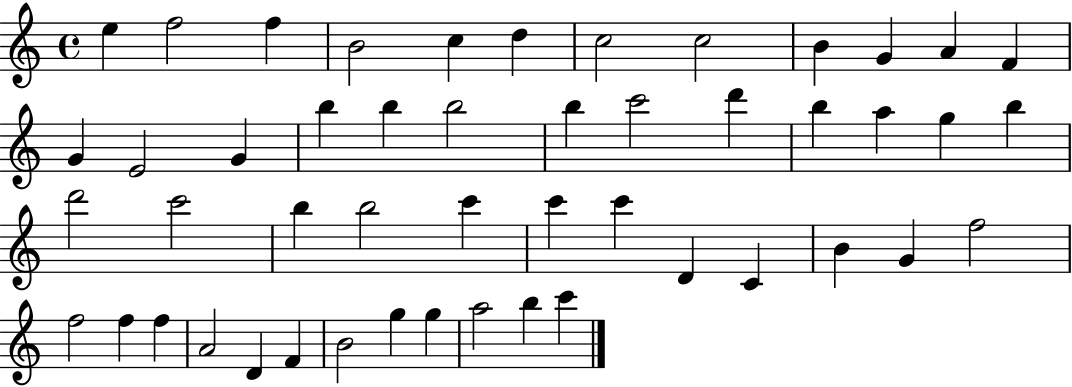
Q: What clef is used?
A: treble